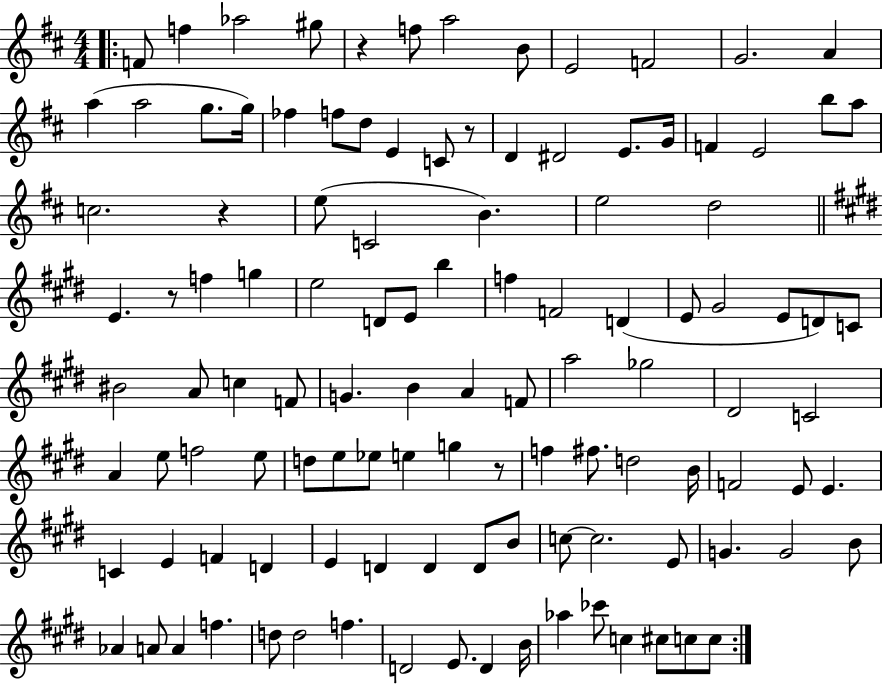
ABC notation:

X:1
T:
M:4/4
L:1/8
K:D
|: =F =f2 _a4 ^g | z2 =f a4 B | E4 =F4 | G6 A2 |
(a2 a4 g3/2 g/2) | _f2 =f d E2 =C z | D2 ^D4 E3/2 G/2 | =F2 E4 b a |
=c6 z2 | (e =C4 B3) | e4 d4 ||
K:E
E3 z =f2 =g2 | e4 =D E b2 | =f2 =F4 (=D2 | E G4 E =D) =C |
^B4 A =c2 =F | =G3 B2 A2 =F | a4 _g4 | D4 =C4 |
A2 e =f4 e | =d e _e =e2 =g2 z | =f2 ^f3/2 =d4 B/2 | =F4 E E3 |
=C2 E2 =F2 =D2 | E2 =D2 =D2 =D B | =c- =c6 E | =G3 =G4 B |
_A2 =A =A2 =f3 | =d =d4 =f3 | =D4 E3/2 =D2 B/2 | _a2 _c' =c2 ^c =c =c :|